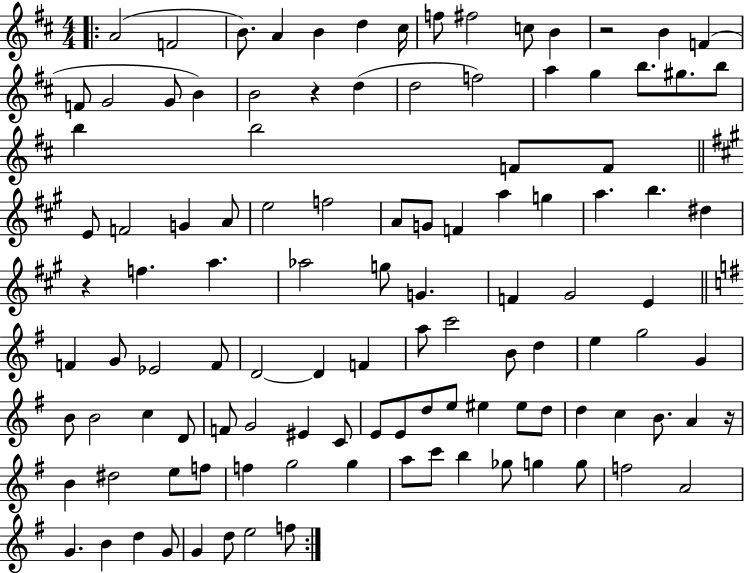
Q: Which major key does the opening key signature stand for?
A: D major